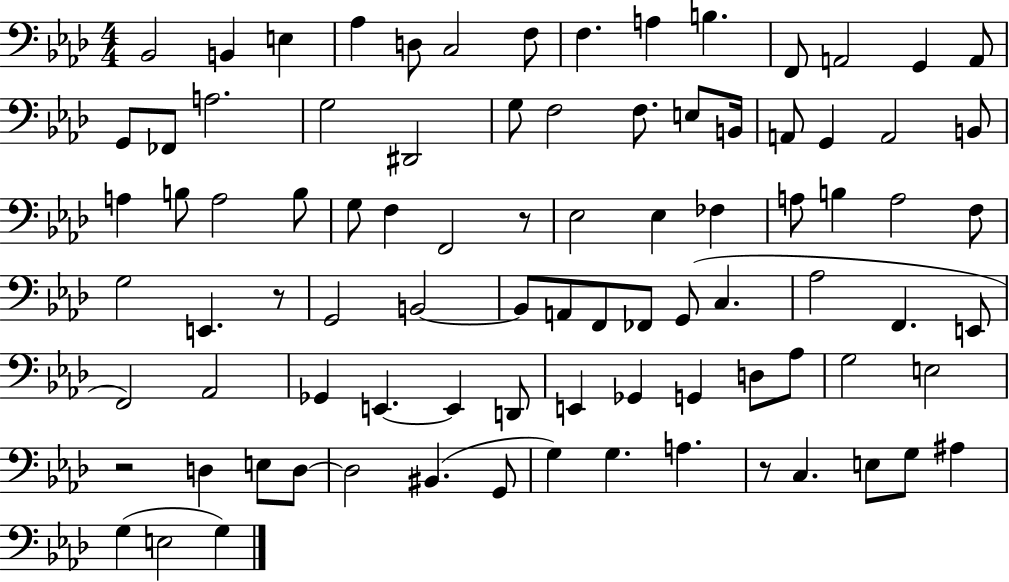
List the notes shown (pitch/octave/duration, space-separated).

Bb2/h B2/q E3/q Ab3/q D3/e C3/h F3/e F3/q. A3/q B3/q. F2/e A2/h G2/q A2/e G2/e Fb2/e A3/h. G3/h D#2/h G3/e F3/h F3/e. E3/e B2/s A2/e G2/q A2/h B2/e A3/q B3/e A3/h B3/e G3/e F3/q F2/h R/e Eb3/h Eb3/q Fb3/q A3/e B3/q A3/h F3/e G3/h E2/q. R/e G2/h B2/h B2/e A2/e F2/e Fb2/e G2/e C3/q. Ab3/h F2/q. E2/e F2/h Ab2/h Gb2/q E2/q. E2/q D2/e E2/q Gb2/q G2/q D3/e Ab3/e G3/h E3/h R/h D3/q E3/e D3/e D3/h B#2/q. G2/e G3/q G3/q. A3/q. R/e C3/q. E3/e G3/e A#3/q G3/q E3/h G3/q